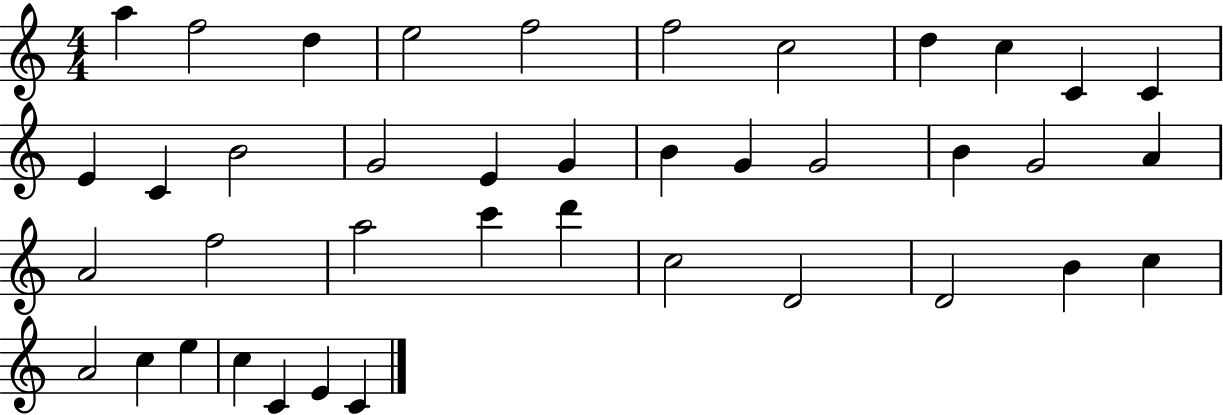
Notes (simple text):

A5/q F5/h D5/q E5/h F5/h F5/h C5/h D5/q C5/q C4/q C4/q E4/q C4/q B4/h G4/h E4/q G4/q B4/q G4/q G4/h B4/q G4/h A4/q A4/h F5/h A5/h C6/q D6/q C5/h D4/h D4/h B4/q C5/q A4/h C5/q E5/q C5/q C4/q E4/q C4/q